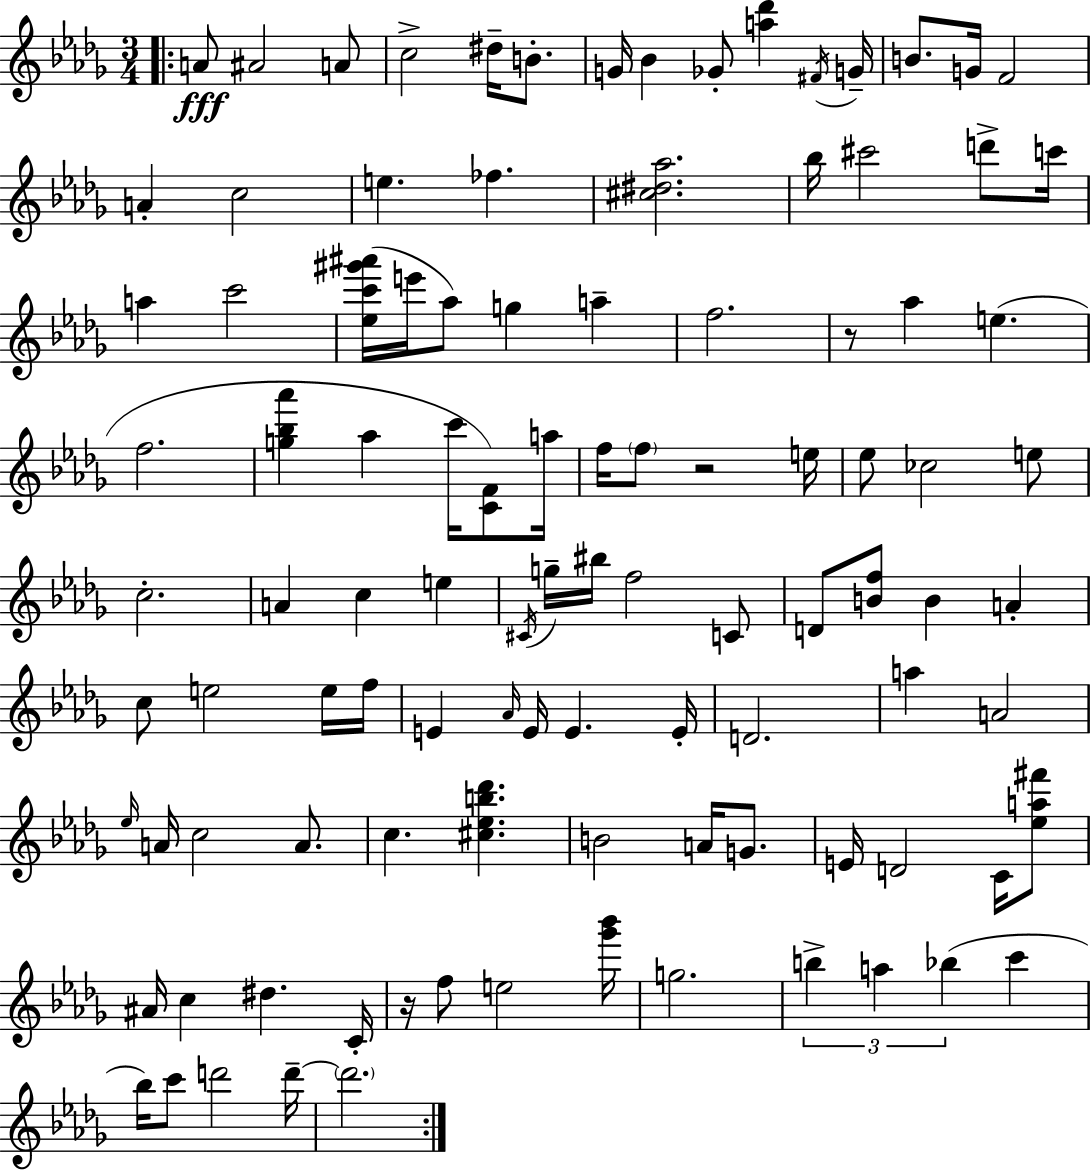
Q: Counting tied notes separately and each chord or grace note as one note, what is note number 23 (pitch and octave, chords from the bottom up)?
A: D6